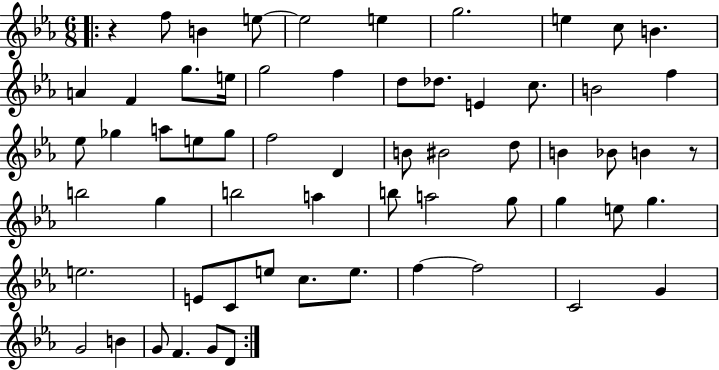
R/q F5/e B4/q E5/e E5/h E5/q G5/h. E5/q C5/e B4/q. A4/q F4/q G5/e. E5/s G5/h F5/q D5/e Db5/e. E4/q C5/e. B4/h F5/q Eb5/e Gb5/q A5/e E5/e Gb5/e F5/h D4/q B4/e B#4/h D5/e B4/q Bb4/e B4/q R/e B5/h G5/q B5/h A5/q B5/e A5/h G5/e G5/q E5/e G5/q. E5/h. E4/e C4/e E5/e C5/e. E5/e. F5/q F5/h C4/h G4/q G4/h B4/q G4/e F4/q. G4/e D4/e